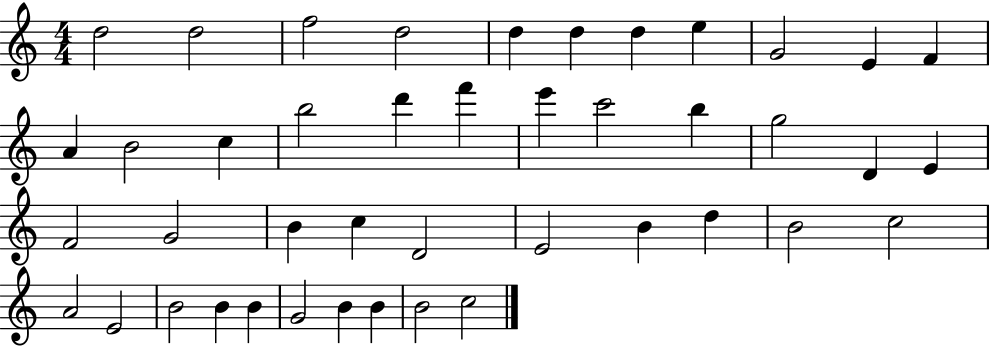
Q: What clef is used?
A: treble